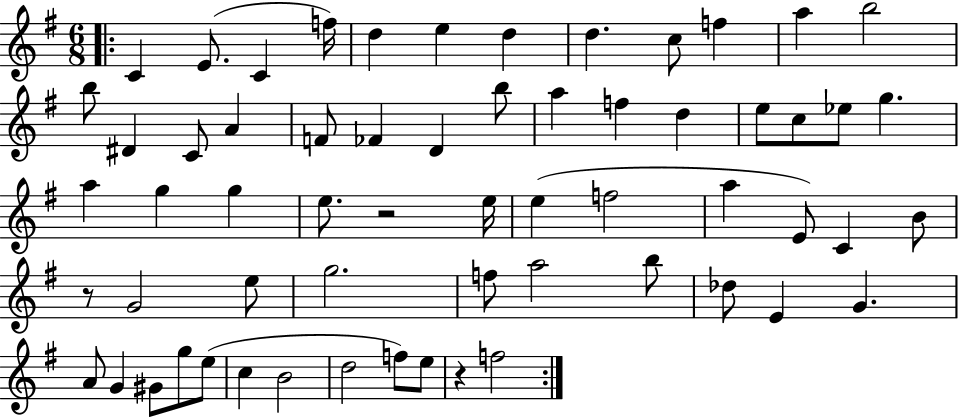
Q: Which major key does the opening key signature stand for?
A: G major